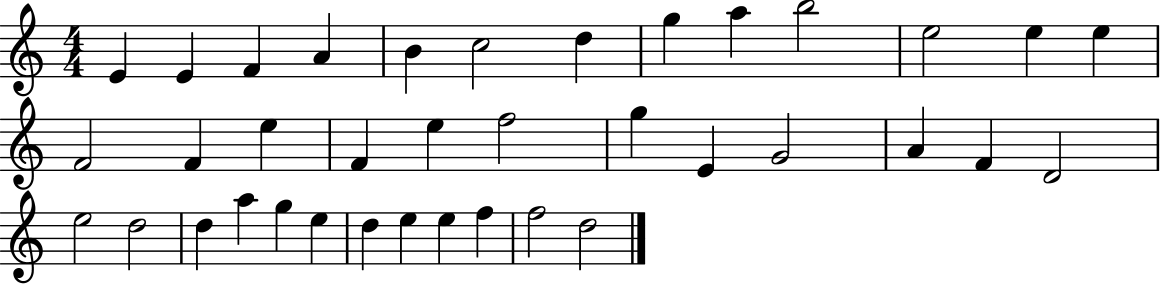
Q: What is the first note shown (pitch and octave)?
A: E4